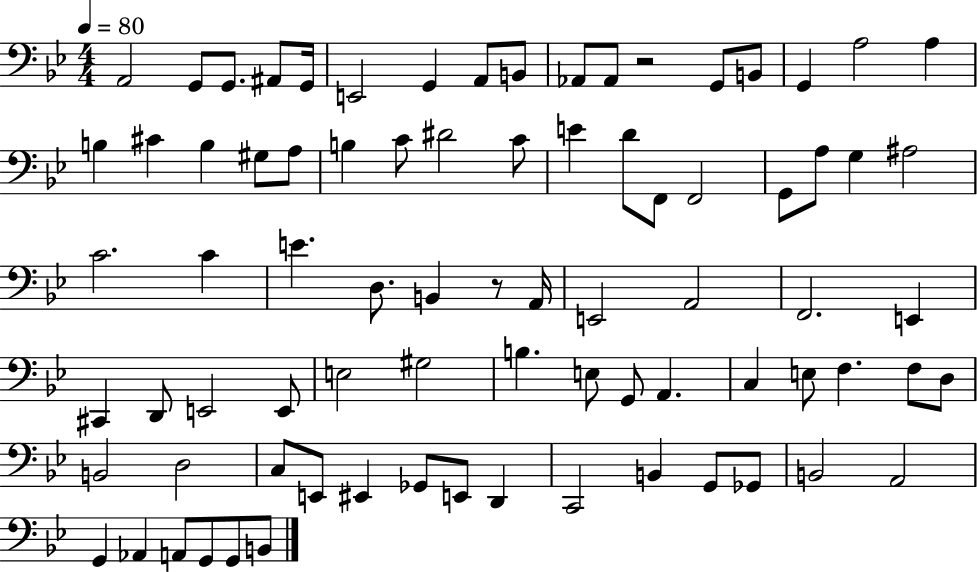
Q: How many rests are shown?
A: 2